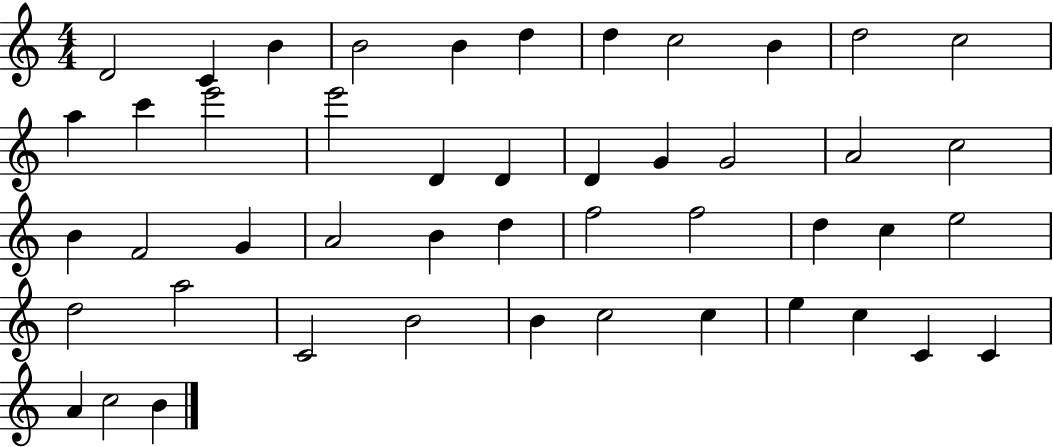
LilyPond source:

{
  \clef treble
  \numericTimeSignature
  \time 4/4
  \key c \major
  d'2 c'4 b'4 | b'2 b'4 d''4 | d''4 c''2 b'4 | d''2 c''2 | \break a''4 c'''4 e'''2 | e'''2 d'4 d'4 | d'4 g'4 g'2 | a'2 c''2 | \break b'4 f'2 g'4 | a'2 b'4 d''4 | f''2 f''2 | d''4 c''4 e''2 | \break d''2 a''2 | c'2 b'2 | b'4 c''2 c''4 | e''4 c''4 c'4 c'4 | \break a'4 c''2 b'4 | \bar "|."
}